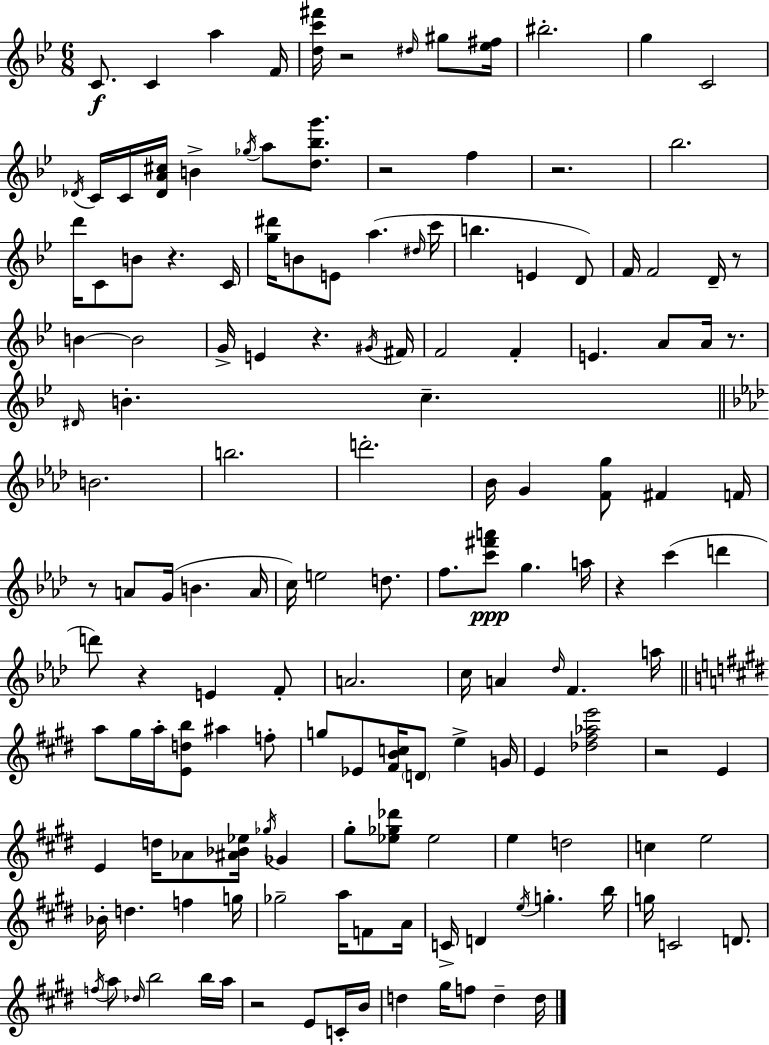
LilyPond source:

{
  \clef treble
  \numericTimeSignature
  \time 6/8
  \key bes \major
  c'8.\f c'4 a''4 f'16 | <d'' c''' fis'''>16 r2 \grace { dis''16 } gis''8 <ees'' fis''>16 | bis''2.-. | g''4 c'2 | \break \acciaccatura { des'16 } c'16 c'16 <des' a' cis''>16 b'4-> \acciaccatura { ges''16 } a''8 <d'' bes'' g'''>8. | r2 f''4 | r2. | bes''2. | \break d'''16 c'8 b'8 r4. c'16 | <g'' dis'''>16 b'8 e'8 a''4.( \grace { dis''16 } c'''16 | b''4. e'4 d'8) | f'16 f'2 d'16-- r8 | \break b'4~ b'2 | g'16-> e'4 r4. \acciaccatura { gis'16 } fis'16 | f'2 f'4-. | e'4. a'8 a'16 r8. | \break \grace { dis'16 } b'4.-. c''4.-- | \bar "||" \break \key aes \major b'2. | b''2. | d'''2.-. | bes'16 g'4 <f' g''>8 fis'4 f'16 | \break r8 a'8 g'16( b'4. a'16 | c''16) e''2 d''8. | f''8. <c''' fis''' a'''>8\ppp g''4. a''16 | r4 c'''4( d'''4 | \break d'''8) r4 e'4 f'8-. | a'2. | c''16 a'4 \grace { des''16 } f'4. a''16 | \bar "||" \break \key e \major a''8 gis''16 a''16-. <e' d'' b''>8 ais''4 f''8-. | g''8 ees'8 <fis' b' c''>16 \parenthesize d'8 e''4-> g'16 | e'4 <des'' fis'' aes'' e'''>2 | r2 e'4 | \break e'4 d''16 aes'8 <ais' bes' ees''>16 \acciaccatura { ges''16 } ges'4 | gis''8-. <ees'' ges'' des'''>8 ees''2 | e''4 d''2 | c''4 e''2 | \break bes'16-. d''4. f''4 g''16 | ges''2-- a''16 f'8 a'16 | c'16-> d'4 \acciaccatura { e''16 } g''4.-. b''16 | g''16 c'2 d'8. | \break \acciaccatura { f''16 } a''8 \grace { des''16 } b''2 b''16 a''16 | r2 e'8 c'16-. b'16 | d''4 gis''16 f''8 d''4-- d''16 | \bar "|."
}